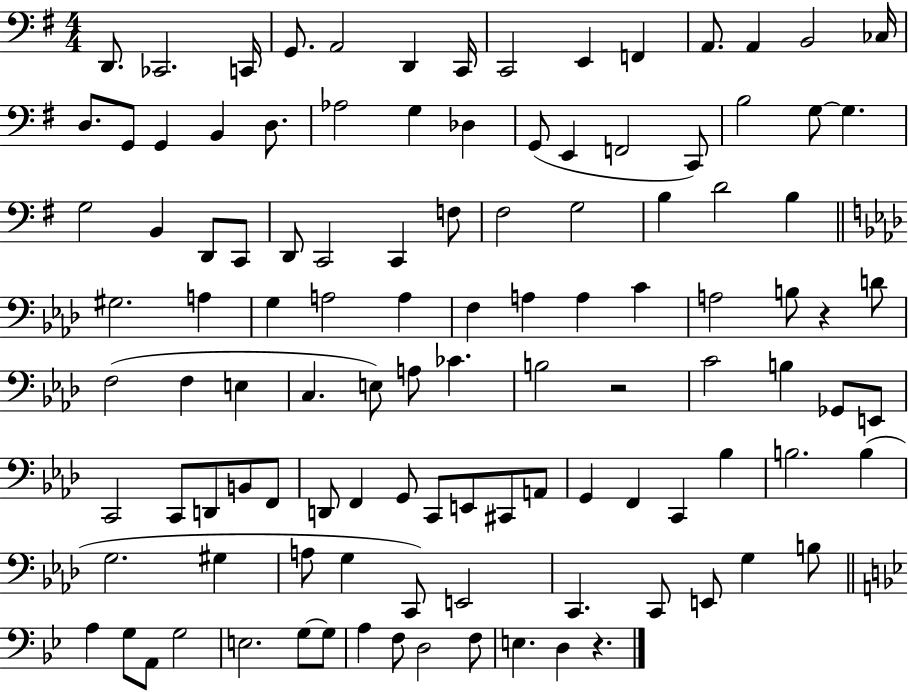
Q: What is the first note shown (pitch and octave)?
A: D2